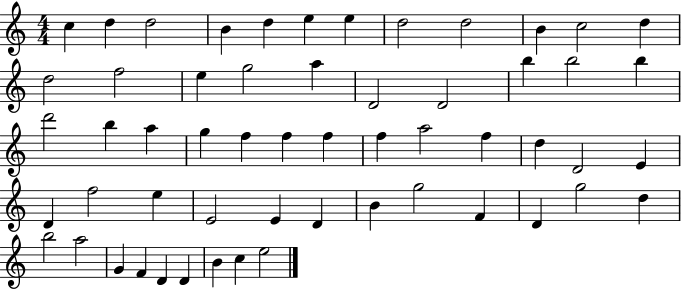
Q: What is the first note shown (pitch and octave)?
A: C5